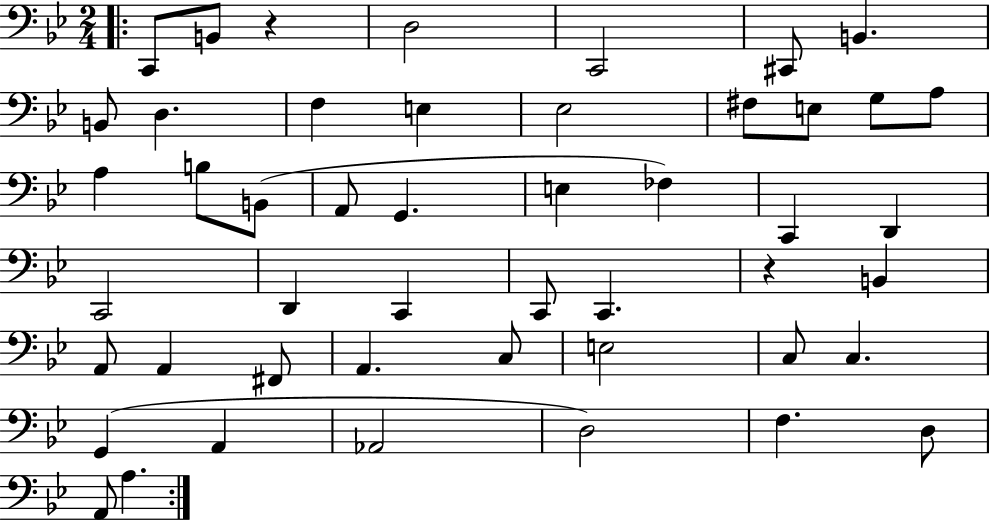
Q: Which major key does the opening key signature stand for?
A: Bb major